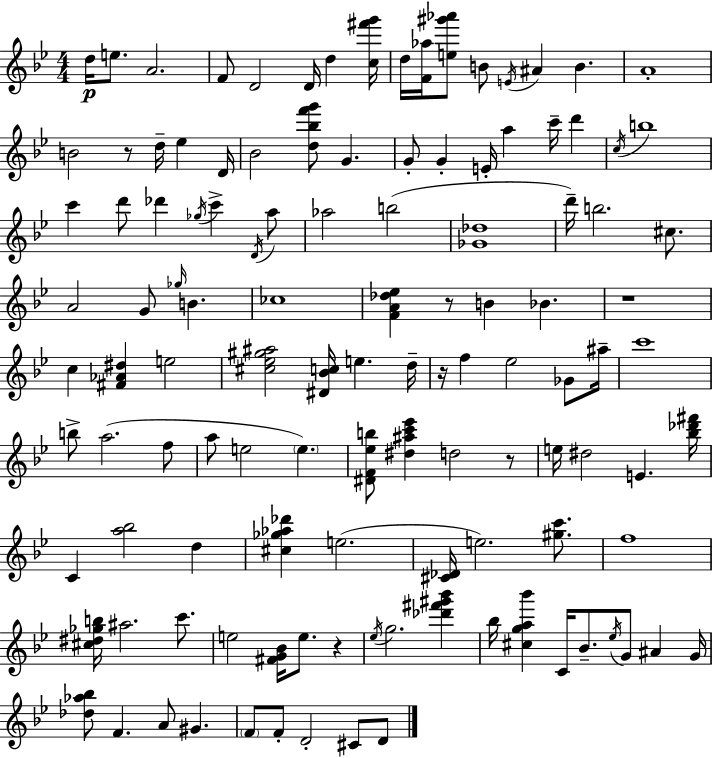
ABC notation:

X:1
T:
M:4/4
L:1/8
K:Bb
!p!d/2 =e3/2 A6 | F D4 D/2 d2 [c^f'g']/2 | d/2 [F_a]/2 [=e^g'_a'] =B {/=E/2} ^A2 =B3 | .A8 |
=B4 z !tenuto!d/2 e2 D/2 | B4 [dbf'g'] G3 | .G .G2 .=E/2 a2 !tenuto!c'/2 d'2 | {/c/2} =b8 |
c'2 d' _d'2 {/_g/2} !accent!c'2 {/=D/2} a | _a4 (=b4 | [_G_d]8 | !tenuto!d'/2) =b6 ^c3/2 |
A4 G {_g/2} =B3 | _c8 | [FA_de]2 z =B2 _B3 | z8 |
c2 [^F_A^d]2 =e4 | [^ce^g^a]4 [^DB=c]/2 =e3 !tenuto!=d/2 | z/2 f2 e4 _G !tenuto!^a/2 | c'8 |
!accent!=b (a6 f | a =e4 =e3) | [^DFe=b] [^d^ac'e']2 =d4 z | =e/2 ^d4 =E3 [b_d'^f']/2 |
C2 [ab]4 d2 | [^c_g_a_d']2 (=e6 | [^C_D]/2 =e6) [^g=c']3/2 | f8 |
[^c^d_g=b]/2 ^a6 =c'3/2 | =e4 [^FGB]/2 =e3/2 z2 | {/e/2} g6 [_d'^f'^g'b']2 | b/2 [^cgab']2 =C/2 !tenuto!B3/2 {/e/2} G ^A2 G/2 |
[_d_ab] F3 =A ^G3 | F .F .D4 ^C D |]